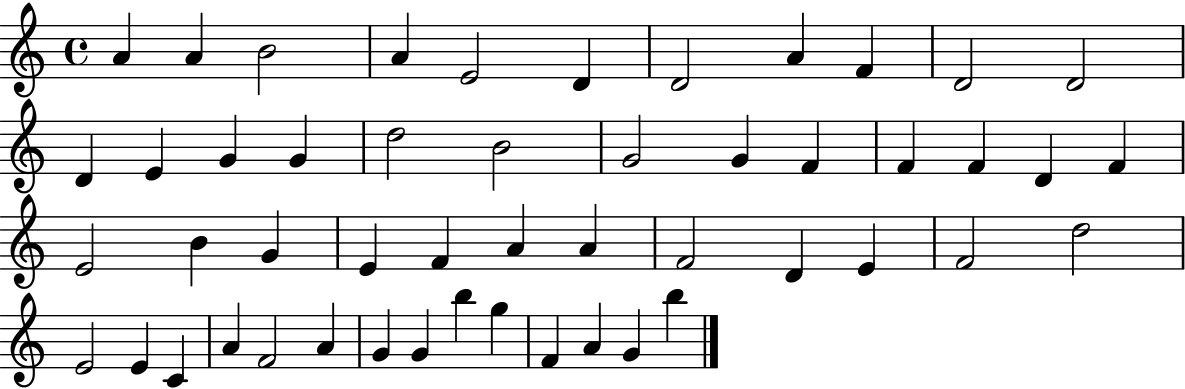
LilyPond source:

{
  \clef treble
  \time 4/4
  \defaultTimeSignature
  \key c \major
  a'4 a'4 b'2 | a'4 e'2 d'4 | d'2 a'4 f'4 | d'2 d'2 | \break d'4 e'4 g'4 g'4 | d''2 b'2 | g'2 g'4 f'4 | f'4 f'4 d'4 f'4 | \break e'2 b'4 g'4 | e'4 f'4 a'4 a'4 | f'2 d'4 e'4 | f'2 d''2 | \break e'2 e'4 c'4 | a'4 f'2 a'4 | g'4 g'4 b''4 g''4 | f'4 a'4 g'4 b''4 | \break \bar "|."
}